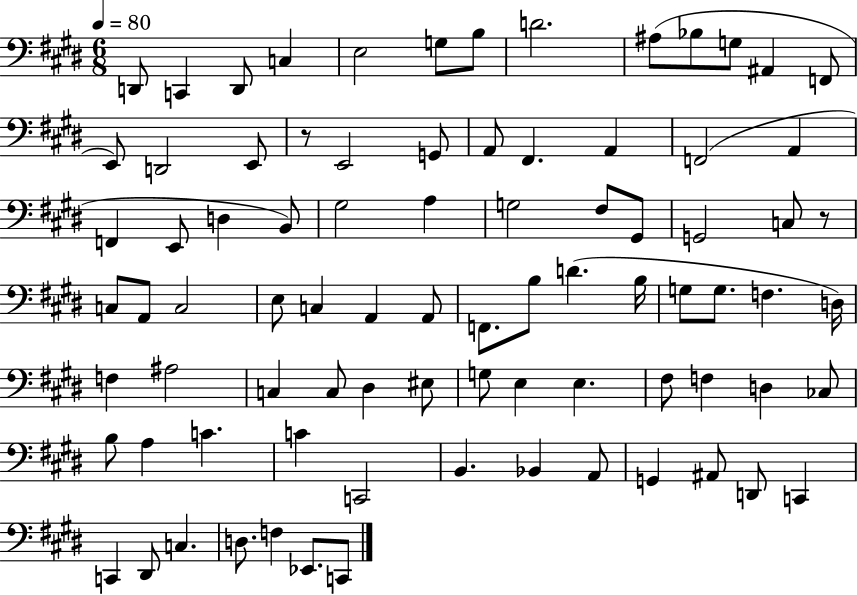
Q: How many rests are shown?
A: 2